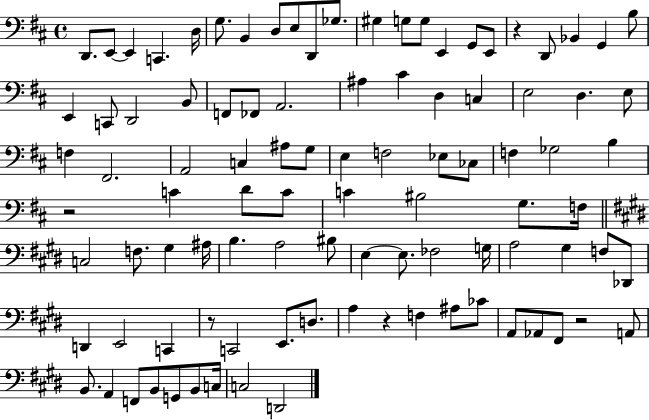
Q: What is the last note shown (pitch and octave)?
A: D2